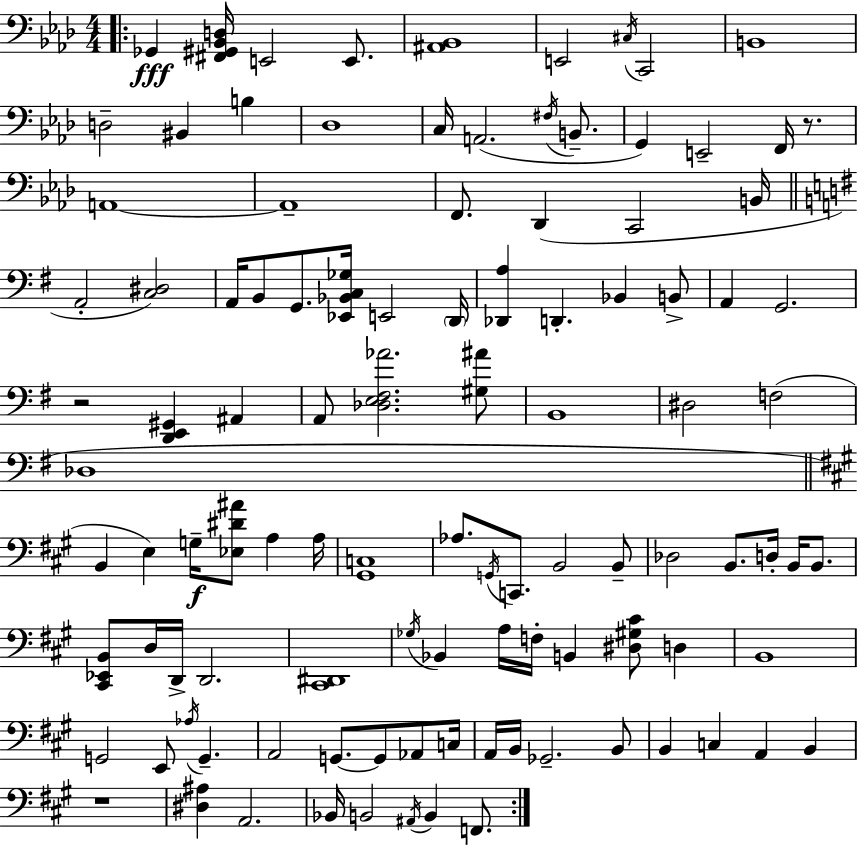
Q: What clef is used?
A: bass